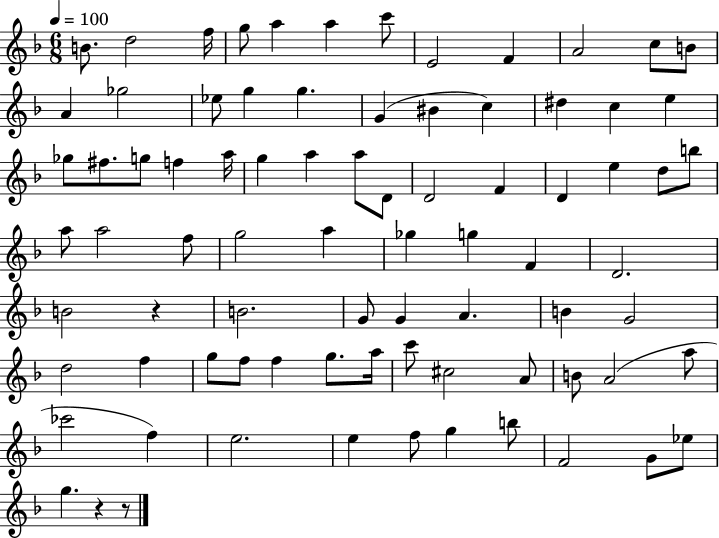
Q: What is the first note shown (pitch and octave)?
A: B4